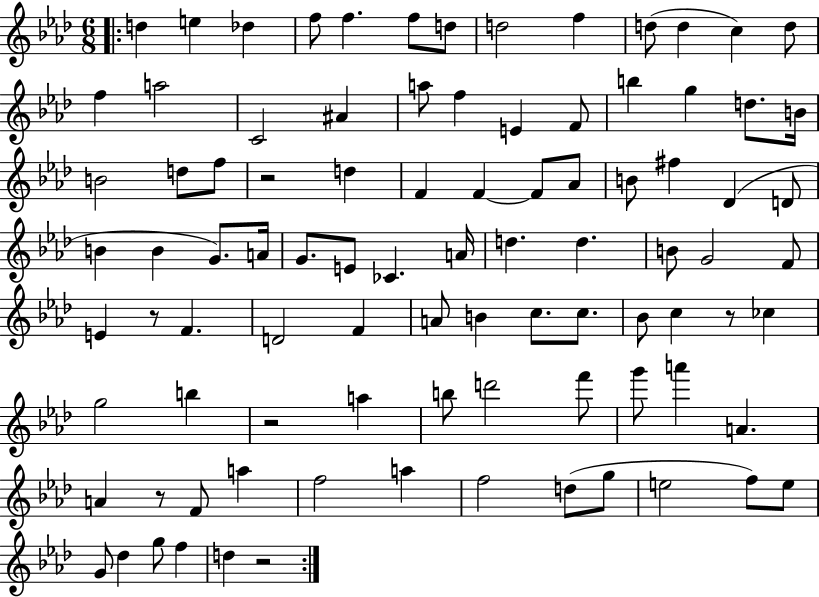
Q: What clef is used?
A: treble